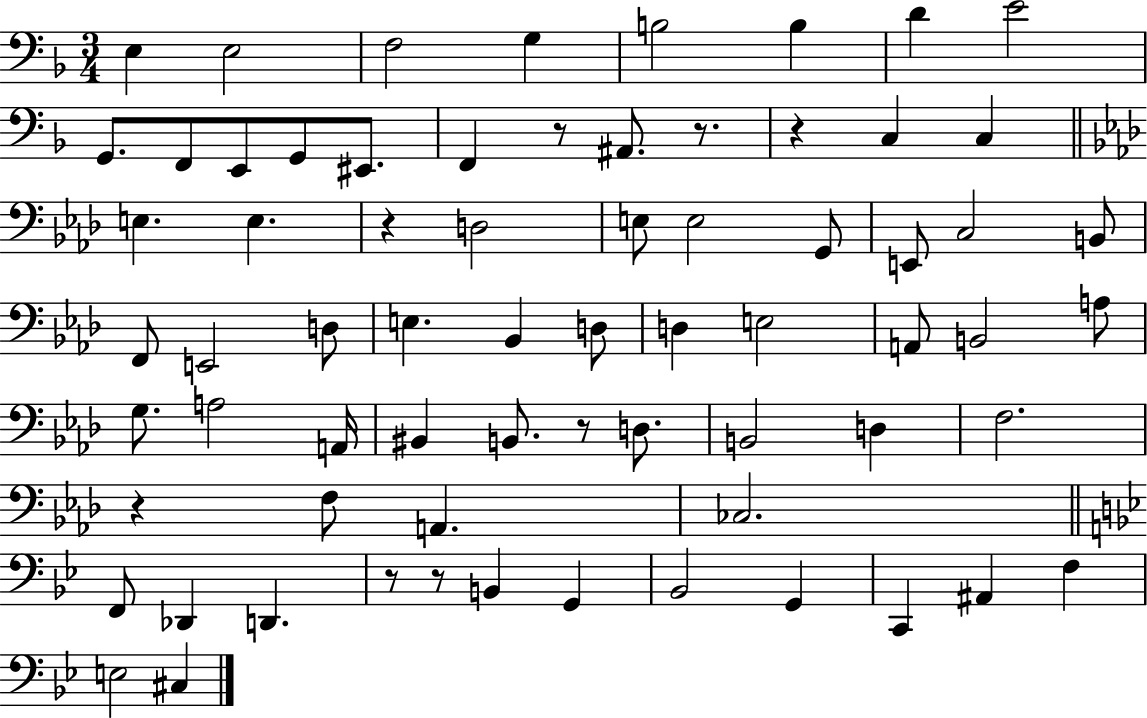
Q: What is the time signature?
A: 3/4